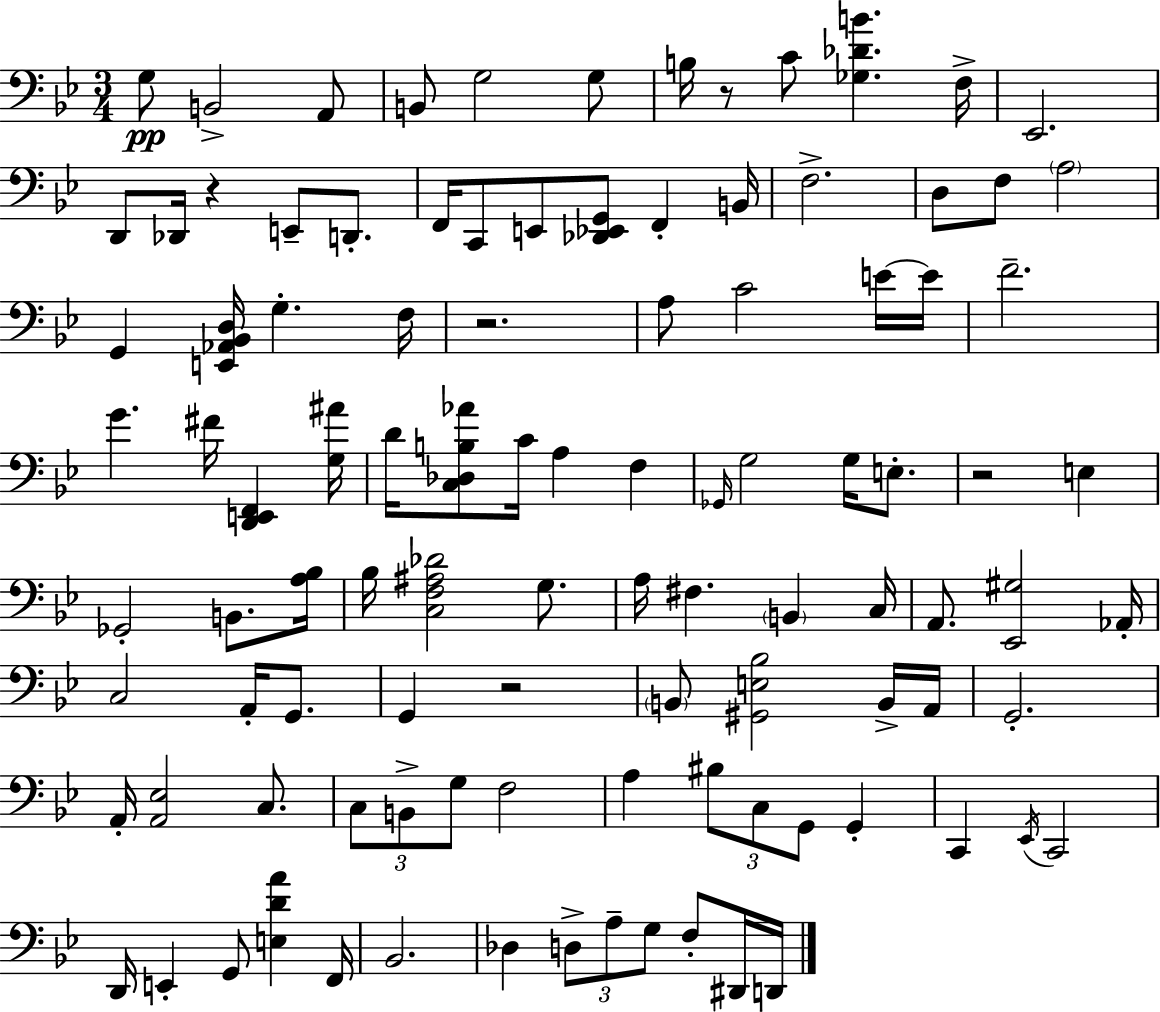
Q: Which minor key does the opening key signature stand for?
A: G minor